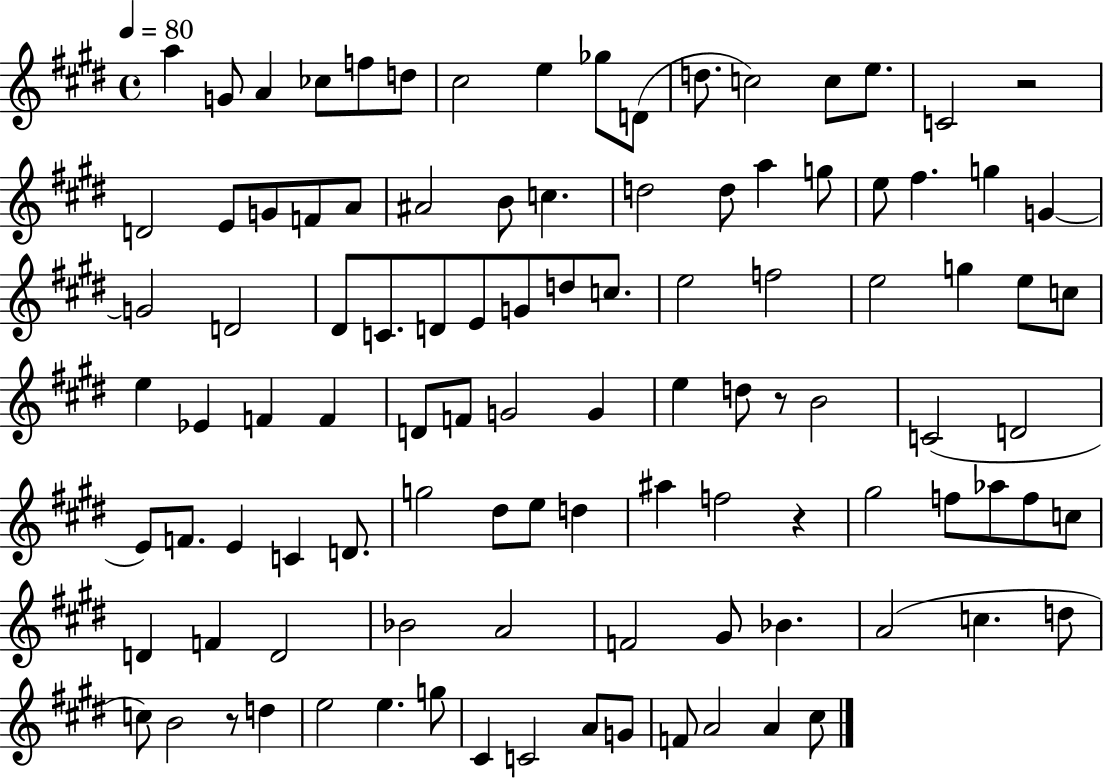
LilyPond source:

{
  \clef treble
  \time 4/4
  \defaultTimeSignature
  \key e \major
  \tempo 4 = 80
  a''4 g'8 a'4 ces''8 f''8 d''8 | cis''2 e''4 ges''8 d'8( | d''8. c''2) c''8 e''8. | c'2 r2 | \break d'2 e'8 g'8 f'8 a'8 | ais'2 b'8 c''4. | d''2 d''8 a''4 g''8 | e''8 fis''4. g''4 g'4~ | \break g'2 d'2 | dis'8 c'8. d'8 e'8 g'8 d''8 c''8. | e''2 f''2 | e''2 g''4 e''8 c''8 | \break e''4 ees'4 f'4 f'4 | d'8 f'8 g'2 g'4 | e''4 d''8 r8 b'2 | c'2( d'2 | \break e'8) f'8. e'4 c'4 d'8. | g''2 dis''8 e''8 d''4 | ais''4 f''2 r4 | gis''2 f''8 aes''8 f''8 c''8 | \break d'4 f'4 d'2 | bes'2 a'2 | f'2 gis'8 bes'4. | a'2( c''4. d''8 | \break c''8) b'2 r8 d''4 | e''2 e''4. g''8 | cis'4 c'2 a'8 g'8 | f'8 a'2 a'4 cis''8 | \break \bar "|."
}